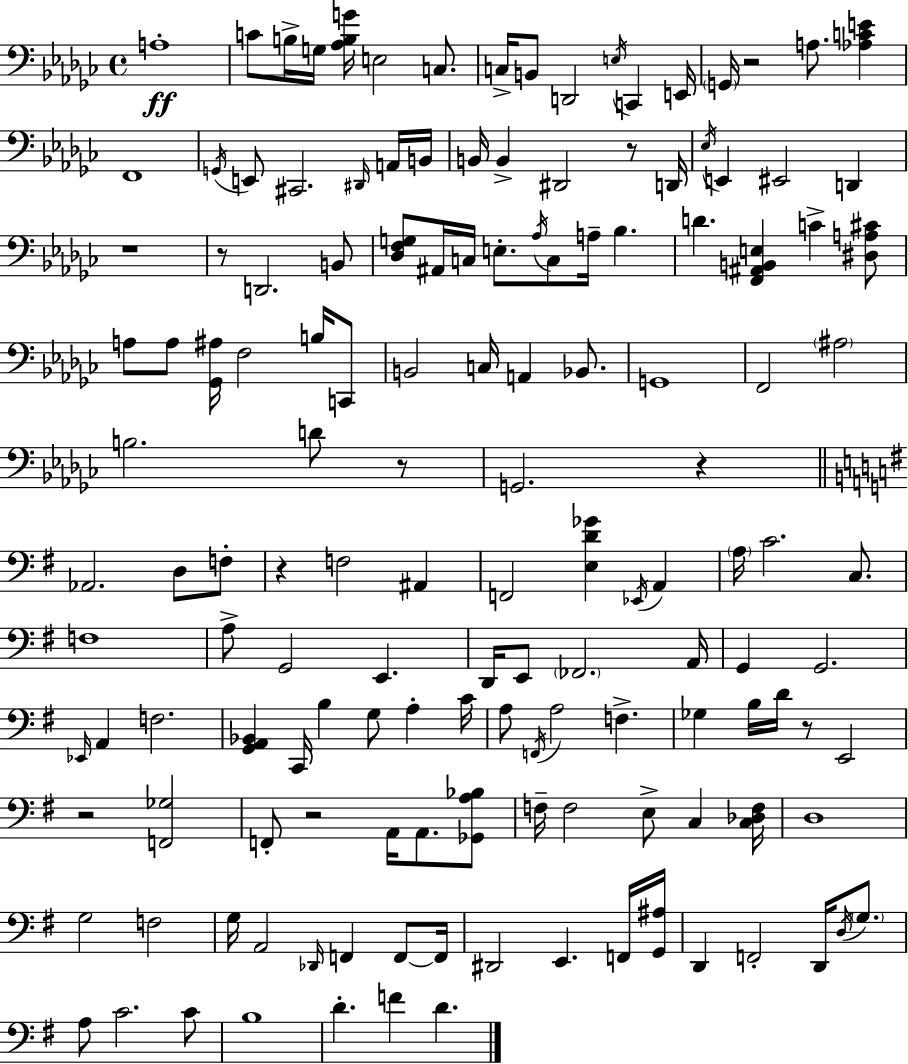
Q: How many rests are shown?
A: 10